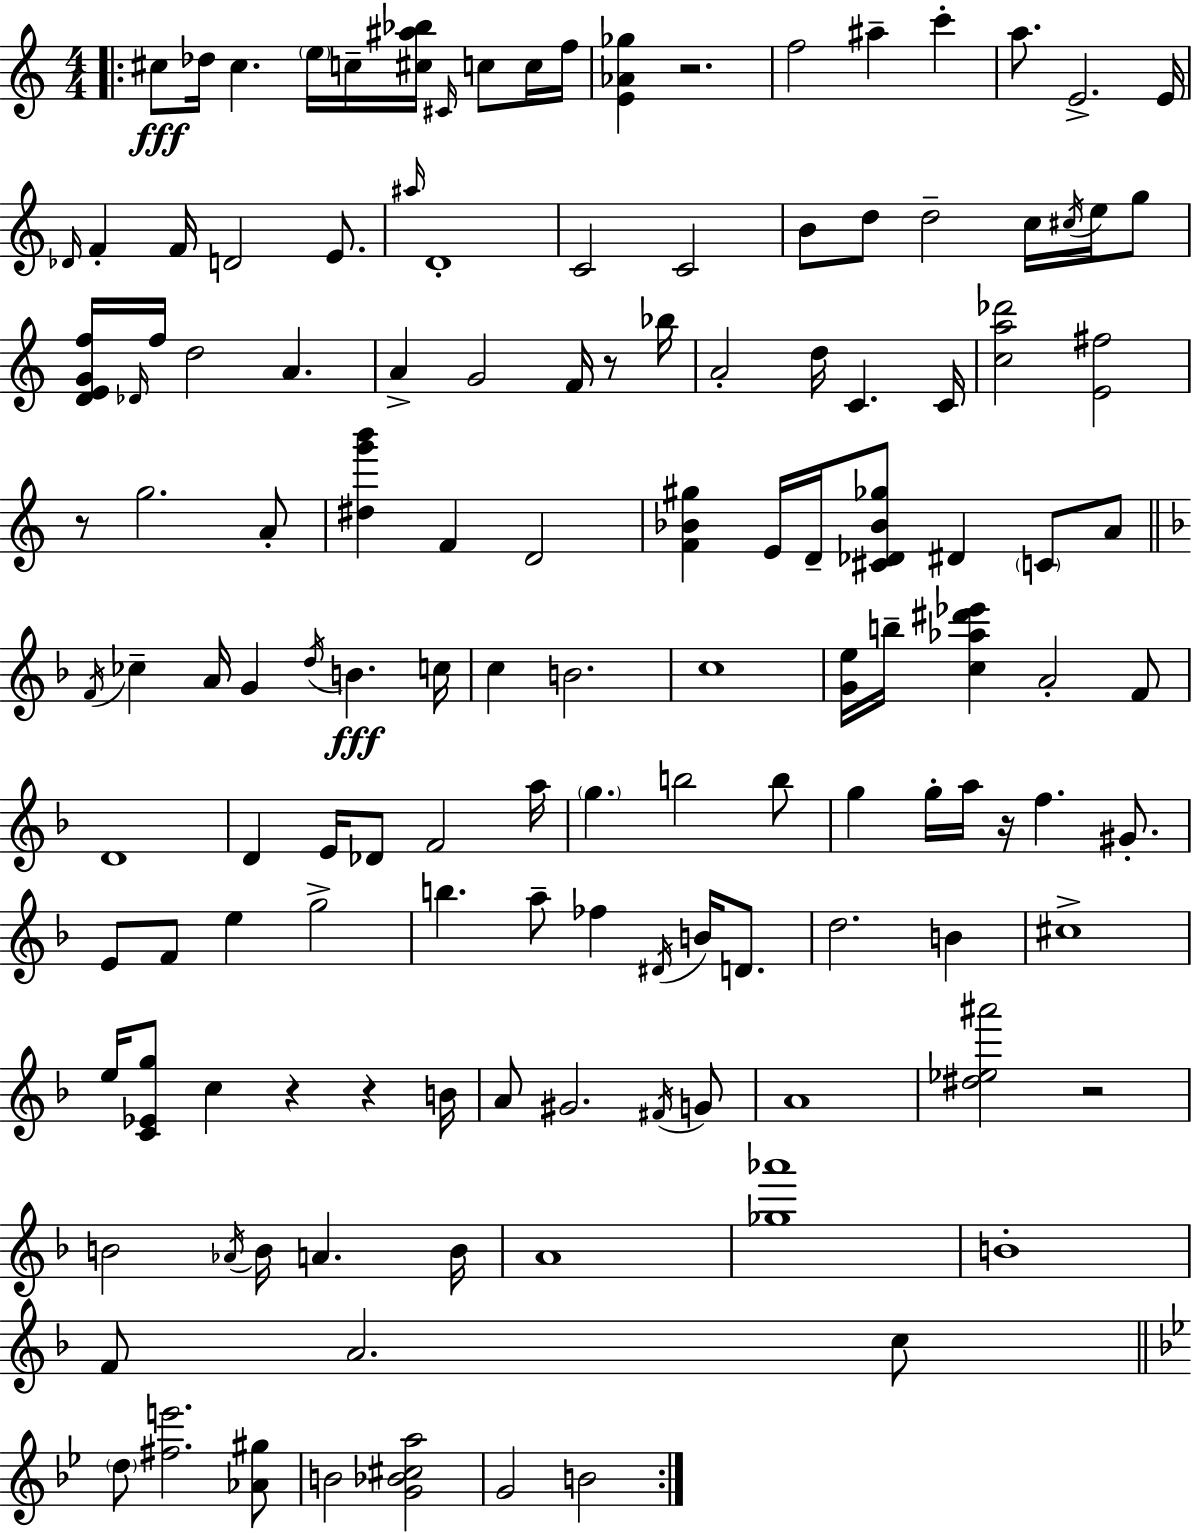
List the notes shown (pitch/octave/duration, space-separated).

C#5/e Db5/s C#5/q. E5/s C5/s [C#5,A#5,Bb5]/s {C#4/s} C5/e C5/s F5/s [E4,Ab4,Gb5]/q R/h. F5/h A#5/q C6/q A5/e. E4/h. E4/s {Db4/s} F4/q F4/s D4/h E4/e. {A#5/s} D4/w C4/h C4/h B4/e D5/e D5/h C5/s {C#5/s} E5/s G5/e [D4,E4,G4,F5]/s {Db4/s} F5/s D5/h A4/q. A4/q G4/h F4/s R/e Bb5/s A4/h D5/s C4/q. C4/s [C5,A5,Db6]/h [E4,F#5]/h R/e G5/h. A4/e [D#5,G6,B6]/q F4/q D4/h [F4,Bb4,G#5]/q E4/s D4/s [C#4,Db4,Bb4,Gb5]/e D#4/q C4/e A4/e {F4/s} Cb5/q A4/s G4/q {D5/s} B4/q. C5/s C5/q B4/h. C5/w [G4,E5]/s B5/s [C5,Ab5,D#6,Eb6]/q A4/h F4/e D4/w D4/q E4/s Db4/e F4/h A5/s G5/q. B5/h B5/e G5/q G5/s A5/s R/s F5/q. G#4/e. E4/e F4/e E5/q G5/h B5/q. A5/e Fb5/q {D#4/s} B4/s D4/e. D5/h. B4/q C#5/w E5/s [C4,Eb4,G5]/e C5/q R/q R/q B4/s A4/e G#4/h. {F#4/s} G4/e A4/w [D#5,Eb5,A#6]/h R/h B4/h {Ab4/s} B4/s A4/q. B4/s A4/w [Gb5,Ab6]/w B4/w F4/e A4/h. C5/e D5/e [F#5,E6]/h. [Ab4,G#5]/e B4/h [G4,Bb4,C#5,A5]/h G4/h B4/h